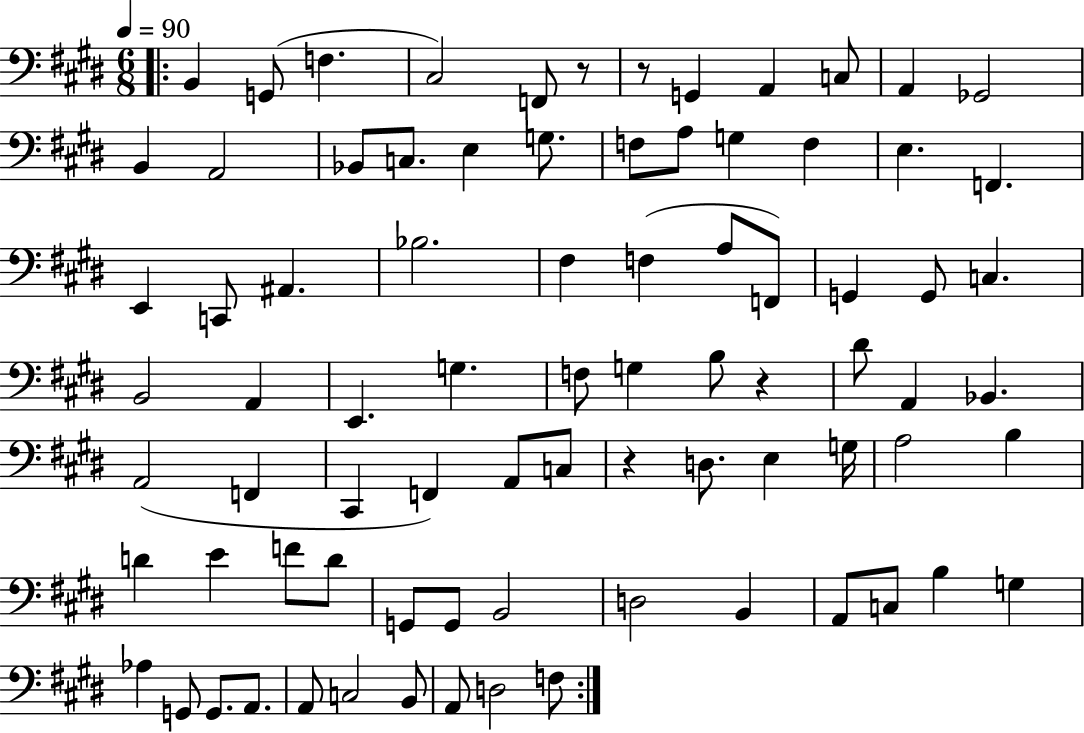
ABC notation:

X:1
T:
M:6/8
L:1/8
Q:1/4=90
K:E clef=bass
|: B,,2 (=G,, =F,3 | C,4) =F,, z | z =G,,2 A,,2 =C, | A,,2 _G,,4 |
B,,2 A,,4 | _B,, =C,3/2 E,2 =G,3/2 | =F, A, =G,2 =F,2 | E,3 =F,,3 |
E,,2 =C,, ^A,,3 | _B,6 | F,2 (=F,2 A, =F,,) | =G,,2 =G,, =C,3 |
B,,4 A,,2 | E,,3 =G,3 | =F, =G,2 B, z2 | D A,,2 _B,,3 |
(A,,4 =F,,2 | C,,2 =F,,2) A,, =C, | z2 =D,3/2 E,2 =G,/2 | A,4 B,2 |
=D2 E2 =F =D | =G,, =G,, B,,4 | =D,4 B,,2 | A,, =C, B,2 =G,2 |
_A,2 =G,, =G,,3/2 =A,,3/2 | A,, =C,4 B,, | A,, =D,4 =F, :|